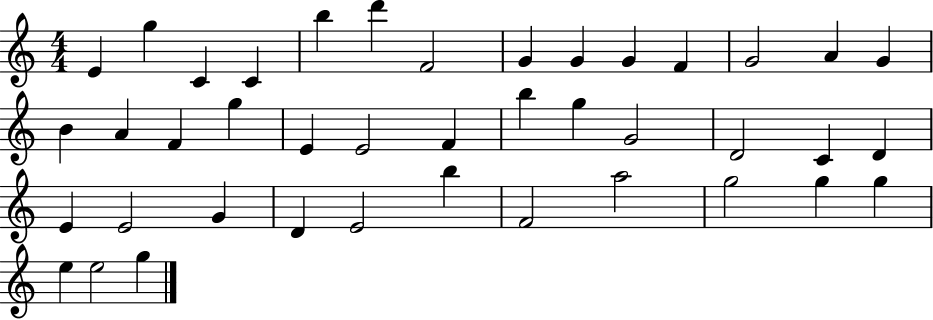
X:1
T:
M:4/4
L:1/8
K:C
E2 g2 C2 C2 | b2 d'2 F4 | G2 G2 G2 F2 | G4 A2 G2 |
B2 A2 F2 g2 | E2 E4 F2 | b2 g2 G4 | D4 C2 D2 |
E2 E4 G2 | D2 E4 b2 | F4 a4 | g4 g2 g2 |
e2 e4 g2 |]